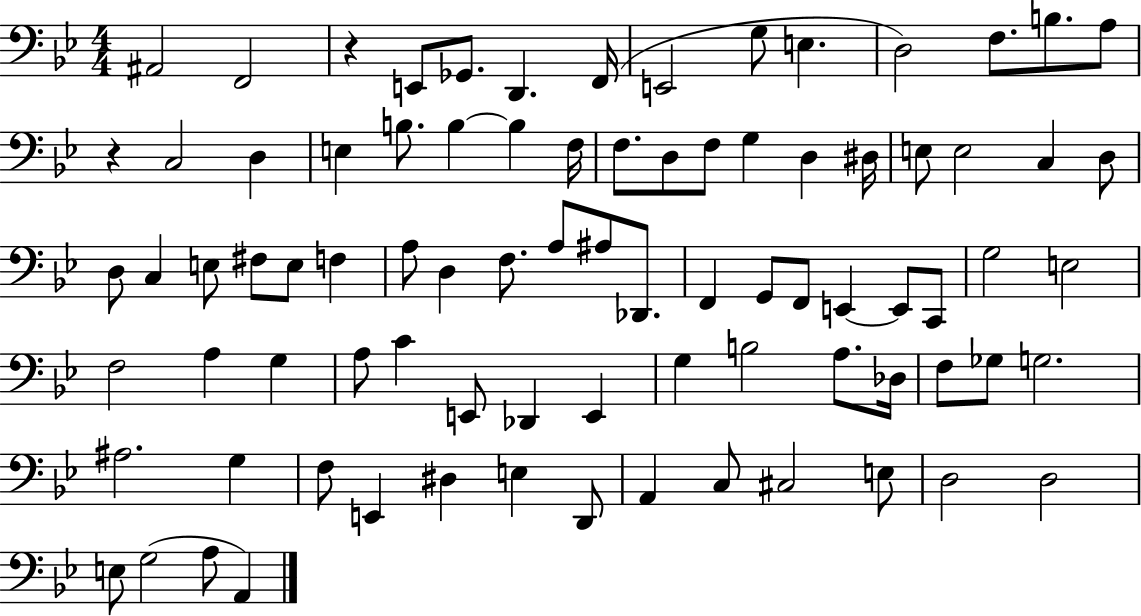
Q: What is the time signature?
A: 4/4